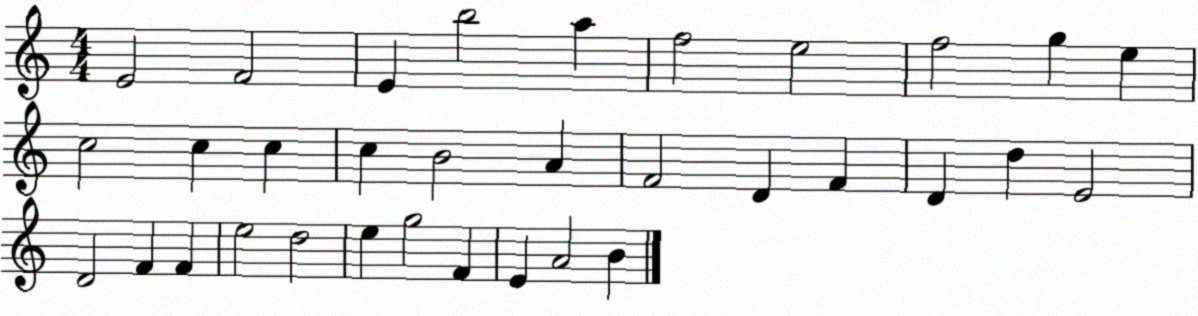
X:1
T:
M:4/4
L:1/8
K:C
E4 F4 | E2 b4 a2 | f4 e4 | f4 g2 e2 |
c4 c2 c2 | c2 B4 A2 | F4 D2 F2 | D2 d2 E4 |
D4 F2 F2 | e4 d4 | e2 g4 F2 | E2 A4 B2 |]